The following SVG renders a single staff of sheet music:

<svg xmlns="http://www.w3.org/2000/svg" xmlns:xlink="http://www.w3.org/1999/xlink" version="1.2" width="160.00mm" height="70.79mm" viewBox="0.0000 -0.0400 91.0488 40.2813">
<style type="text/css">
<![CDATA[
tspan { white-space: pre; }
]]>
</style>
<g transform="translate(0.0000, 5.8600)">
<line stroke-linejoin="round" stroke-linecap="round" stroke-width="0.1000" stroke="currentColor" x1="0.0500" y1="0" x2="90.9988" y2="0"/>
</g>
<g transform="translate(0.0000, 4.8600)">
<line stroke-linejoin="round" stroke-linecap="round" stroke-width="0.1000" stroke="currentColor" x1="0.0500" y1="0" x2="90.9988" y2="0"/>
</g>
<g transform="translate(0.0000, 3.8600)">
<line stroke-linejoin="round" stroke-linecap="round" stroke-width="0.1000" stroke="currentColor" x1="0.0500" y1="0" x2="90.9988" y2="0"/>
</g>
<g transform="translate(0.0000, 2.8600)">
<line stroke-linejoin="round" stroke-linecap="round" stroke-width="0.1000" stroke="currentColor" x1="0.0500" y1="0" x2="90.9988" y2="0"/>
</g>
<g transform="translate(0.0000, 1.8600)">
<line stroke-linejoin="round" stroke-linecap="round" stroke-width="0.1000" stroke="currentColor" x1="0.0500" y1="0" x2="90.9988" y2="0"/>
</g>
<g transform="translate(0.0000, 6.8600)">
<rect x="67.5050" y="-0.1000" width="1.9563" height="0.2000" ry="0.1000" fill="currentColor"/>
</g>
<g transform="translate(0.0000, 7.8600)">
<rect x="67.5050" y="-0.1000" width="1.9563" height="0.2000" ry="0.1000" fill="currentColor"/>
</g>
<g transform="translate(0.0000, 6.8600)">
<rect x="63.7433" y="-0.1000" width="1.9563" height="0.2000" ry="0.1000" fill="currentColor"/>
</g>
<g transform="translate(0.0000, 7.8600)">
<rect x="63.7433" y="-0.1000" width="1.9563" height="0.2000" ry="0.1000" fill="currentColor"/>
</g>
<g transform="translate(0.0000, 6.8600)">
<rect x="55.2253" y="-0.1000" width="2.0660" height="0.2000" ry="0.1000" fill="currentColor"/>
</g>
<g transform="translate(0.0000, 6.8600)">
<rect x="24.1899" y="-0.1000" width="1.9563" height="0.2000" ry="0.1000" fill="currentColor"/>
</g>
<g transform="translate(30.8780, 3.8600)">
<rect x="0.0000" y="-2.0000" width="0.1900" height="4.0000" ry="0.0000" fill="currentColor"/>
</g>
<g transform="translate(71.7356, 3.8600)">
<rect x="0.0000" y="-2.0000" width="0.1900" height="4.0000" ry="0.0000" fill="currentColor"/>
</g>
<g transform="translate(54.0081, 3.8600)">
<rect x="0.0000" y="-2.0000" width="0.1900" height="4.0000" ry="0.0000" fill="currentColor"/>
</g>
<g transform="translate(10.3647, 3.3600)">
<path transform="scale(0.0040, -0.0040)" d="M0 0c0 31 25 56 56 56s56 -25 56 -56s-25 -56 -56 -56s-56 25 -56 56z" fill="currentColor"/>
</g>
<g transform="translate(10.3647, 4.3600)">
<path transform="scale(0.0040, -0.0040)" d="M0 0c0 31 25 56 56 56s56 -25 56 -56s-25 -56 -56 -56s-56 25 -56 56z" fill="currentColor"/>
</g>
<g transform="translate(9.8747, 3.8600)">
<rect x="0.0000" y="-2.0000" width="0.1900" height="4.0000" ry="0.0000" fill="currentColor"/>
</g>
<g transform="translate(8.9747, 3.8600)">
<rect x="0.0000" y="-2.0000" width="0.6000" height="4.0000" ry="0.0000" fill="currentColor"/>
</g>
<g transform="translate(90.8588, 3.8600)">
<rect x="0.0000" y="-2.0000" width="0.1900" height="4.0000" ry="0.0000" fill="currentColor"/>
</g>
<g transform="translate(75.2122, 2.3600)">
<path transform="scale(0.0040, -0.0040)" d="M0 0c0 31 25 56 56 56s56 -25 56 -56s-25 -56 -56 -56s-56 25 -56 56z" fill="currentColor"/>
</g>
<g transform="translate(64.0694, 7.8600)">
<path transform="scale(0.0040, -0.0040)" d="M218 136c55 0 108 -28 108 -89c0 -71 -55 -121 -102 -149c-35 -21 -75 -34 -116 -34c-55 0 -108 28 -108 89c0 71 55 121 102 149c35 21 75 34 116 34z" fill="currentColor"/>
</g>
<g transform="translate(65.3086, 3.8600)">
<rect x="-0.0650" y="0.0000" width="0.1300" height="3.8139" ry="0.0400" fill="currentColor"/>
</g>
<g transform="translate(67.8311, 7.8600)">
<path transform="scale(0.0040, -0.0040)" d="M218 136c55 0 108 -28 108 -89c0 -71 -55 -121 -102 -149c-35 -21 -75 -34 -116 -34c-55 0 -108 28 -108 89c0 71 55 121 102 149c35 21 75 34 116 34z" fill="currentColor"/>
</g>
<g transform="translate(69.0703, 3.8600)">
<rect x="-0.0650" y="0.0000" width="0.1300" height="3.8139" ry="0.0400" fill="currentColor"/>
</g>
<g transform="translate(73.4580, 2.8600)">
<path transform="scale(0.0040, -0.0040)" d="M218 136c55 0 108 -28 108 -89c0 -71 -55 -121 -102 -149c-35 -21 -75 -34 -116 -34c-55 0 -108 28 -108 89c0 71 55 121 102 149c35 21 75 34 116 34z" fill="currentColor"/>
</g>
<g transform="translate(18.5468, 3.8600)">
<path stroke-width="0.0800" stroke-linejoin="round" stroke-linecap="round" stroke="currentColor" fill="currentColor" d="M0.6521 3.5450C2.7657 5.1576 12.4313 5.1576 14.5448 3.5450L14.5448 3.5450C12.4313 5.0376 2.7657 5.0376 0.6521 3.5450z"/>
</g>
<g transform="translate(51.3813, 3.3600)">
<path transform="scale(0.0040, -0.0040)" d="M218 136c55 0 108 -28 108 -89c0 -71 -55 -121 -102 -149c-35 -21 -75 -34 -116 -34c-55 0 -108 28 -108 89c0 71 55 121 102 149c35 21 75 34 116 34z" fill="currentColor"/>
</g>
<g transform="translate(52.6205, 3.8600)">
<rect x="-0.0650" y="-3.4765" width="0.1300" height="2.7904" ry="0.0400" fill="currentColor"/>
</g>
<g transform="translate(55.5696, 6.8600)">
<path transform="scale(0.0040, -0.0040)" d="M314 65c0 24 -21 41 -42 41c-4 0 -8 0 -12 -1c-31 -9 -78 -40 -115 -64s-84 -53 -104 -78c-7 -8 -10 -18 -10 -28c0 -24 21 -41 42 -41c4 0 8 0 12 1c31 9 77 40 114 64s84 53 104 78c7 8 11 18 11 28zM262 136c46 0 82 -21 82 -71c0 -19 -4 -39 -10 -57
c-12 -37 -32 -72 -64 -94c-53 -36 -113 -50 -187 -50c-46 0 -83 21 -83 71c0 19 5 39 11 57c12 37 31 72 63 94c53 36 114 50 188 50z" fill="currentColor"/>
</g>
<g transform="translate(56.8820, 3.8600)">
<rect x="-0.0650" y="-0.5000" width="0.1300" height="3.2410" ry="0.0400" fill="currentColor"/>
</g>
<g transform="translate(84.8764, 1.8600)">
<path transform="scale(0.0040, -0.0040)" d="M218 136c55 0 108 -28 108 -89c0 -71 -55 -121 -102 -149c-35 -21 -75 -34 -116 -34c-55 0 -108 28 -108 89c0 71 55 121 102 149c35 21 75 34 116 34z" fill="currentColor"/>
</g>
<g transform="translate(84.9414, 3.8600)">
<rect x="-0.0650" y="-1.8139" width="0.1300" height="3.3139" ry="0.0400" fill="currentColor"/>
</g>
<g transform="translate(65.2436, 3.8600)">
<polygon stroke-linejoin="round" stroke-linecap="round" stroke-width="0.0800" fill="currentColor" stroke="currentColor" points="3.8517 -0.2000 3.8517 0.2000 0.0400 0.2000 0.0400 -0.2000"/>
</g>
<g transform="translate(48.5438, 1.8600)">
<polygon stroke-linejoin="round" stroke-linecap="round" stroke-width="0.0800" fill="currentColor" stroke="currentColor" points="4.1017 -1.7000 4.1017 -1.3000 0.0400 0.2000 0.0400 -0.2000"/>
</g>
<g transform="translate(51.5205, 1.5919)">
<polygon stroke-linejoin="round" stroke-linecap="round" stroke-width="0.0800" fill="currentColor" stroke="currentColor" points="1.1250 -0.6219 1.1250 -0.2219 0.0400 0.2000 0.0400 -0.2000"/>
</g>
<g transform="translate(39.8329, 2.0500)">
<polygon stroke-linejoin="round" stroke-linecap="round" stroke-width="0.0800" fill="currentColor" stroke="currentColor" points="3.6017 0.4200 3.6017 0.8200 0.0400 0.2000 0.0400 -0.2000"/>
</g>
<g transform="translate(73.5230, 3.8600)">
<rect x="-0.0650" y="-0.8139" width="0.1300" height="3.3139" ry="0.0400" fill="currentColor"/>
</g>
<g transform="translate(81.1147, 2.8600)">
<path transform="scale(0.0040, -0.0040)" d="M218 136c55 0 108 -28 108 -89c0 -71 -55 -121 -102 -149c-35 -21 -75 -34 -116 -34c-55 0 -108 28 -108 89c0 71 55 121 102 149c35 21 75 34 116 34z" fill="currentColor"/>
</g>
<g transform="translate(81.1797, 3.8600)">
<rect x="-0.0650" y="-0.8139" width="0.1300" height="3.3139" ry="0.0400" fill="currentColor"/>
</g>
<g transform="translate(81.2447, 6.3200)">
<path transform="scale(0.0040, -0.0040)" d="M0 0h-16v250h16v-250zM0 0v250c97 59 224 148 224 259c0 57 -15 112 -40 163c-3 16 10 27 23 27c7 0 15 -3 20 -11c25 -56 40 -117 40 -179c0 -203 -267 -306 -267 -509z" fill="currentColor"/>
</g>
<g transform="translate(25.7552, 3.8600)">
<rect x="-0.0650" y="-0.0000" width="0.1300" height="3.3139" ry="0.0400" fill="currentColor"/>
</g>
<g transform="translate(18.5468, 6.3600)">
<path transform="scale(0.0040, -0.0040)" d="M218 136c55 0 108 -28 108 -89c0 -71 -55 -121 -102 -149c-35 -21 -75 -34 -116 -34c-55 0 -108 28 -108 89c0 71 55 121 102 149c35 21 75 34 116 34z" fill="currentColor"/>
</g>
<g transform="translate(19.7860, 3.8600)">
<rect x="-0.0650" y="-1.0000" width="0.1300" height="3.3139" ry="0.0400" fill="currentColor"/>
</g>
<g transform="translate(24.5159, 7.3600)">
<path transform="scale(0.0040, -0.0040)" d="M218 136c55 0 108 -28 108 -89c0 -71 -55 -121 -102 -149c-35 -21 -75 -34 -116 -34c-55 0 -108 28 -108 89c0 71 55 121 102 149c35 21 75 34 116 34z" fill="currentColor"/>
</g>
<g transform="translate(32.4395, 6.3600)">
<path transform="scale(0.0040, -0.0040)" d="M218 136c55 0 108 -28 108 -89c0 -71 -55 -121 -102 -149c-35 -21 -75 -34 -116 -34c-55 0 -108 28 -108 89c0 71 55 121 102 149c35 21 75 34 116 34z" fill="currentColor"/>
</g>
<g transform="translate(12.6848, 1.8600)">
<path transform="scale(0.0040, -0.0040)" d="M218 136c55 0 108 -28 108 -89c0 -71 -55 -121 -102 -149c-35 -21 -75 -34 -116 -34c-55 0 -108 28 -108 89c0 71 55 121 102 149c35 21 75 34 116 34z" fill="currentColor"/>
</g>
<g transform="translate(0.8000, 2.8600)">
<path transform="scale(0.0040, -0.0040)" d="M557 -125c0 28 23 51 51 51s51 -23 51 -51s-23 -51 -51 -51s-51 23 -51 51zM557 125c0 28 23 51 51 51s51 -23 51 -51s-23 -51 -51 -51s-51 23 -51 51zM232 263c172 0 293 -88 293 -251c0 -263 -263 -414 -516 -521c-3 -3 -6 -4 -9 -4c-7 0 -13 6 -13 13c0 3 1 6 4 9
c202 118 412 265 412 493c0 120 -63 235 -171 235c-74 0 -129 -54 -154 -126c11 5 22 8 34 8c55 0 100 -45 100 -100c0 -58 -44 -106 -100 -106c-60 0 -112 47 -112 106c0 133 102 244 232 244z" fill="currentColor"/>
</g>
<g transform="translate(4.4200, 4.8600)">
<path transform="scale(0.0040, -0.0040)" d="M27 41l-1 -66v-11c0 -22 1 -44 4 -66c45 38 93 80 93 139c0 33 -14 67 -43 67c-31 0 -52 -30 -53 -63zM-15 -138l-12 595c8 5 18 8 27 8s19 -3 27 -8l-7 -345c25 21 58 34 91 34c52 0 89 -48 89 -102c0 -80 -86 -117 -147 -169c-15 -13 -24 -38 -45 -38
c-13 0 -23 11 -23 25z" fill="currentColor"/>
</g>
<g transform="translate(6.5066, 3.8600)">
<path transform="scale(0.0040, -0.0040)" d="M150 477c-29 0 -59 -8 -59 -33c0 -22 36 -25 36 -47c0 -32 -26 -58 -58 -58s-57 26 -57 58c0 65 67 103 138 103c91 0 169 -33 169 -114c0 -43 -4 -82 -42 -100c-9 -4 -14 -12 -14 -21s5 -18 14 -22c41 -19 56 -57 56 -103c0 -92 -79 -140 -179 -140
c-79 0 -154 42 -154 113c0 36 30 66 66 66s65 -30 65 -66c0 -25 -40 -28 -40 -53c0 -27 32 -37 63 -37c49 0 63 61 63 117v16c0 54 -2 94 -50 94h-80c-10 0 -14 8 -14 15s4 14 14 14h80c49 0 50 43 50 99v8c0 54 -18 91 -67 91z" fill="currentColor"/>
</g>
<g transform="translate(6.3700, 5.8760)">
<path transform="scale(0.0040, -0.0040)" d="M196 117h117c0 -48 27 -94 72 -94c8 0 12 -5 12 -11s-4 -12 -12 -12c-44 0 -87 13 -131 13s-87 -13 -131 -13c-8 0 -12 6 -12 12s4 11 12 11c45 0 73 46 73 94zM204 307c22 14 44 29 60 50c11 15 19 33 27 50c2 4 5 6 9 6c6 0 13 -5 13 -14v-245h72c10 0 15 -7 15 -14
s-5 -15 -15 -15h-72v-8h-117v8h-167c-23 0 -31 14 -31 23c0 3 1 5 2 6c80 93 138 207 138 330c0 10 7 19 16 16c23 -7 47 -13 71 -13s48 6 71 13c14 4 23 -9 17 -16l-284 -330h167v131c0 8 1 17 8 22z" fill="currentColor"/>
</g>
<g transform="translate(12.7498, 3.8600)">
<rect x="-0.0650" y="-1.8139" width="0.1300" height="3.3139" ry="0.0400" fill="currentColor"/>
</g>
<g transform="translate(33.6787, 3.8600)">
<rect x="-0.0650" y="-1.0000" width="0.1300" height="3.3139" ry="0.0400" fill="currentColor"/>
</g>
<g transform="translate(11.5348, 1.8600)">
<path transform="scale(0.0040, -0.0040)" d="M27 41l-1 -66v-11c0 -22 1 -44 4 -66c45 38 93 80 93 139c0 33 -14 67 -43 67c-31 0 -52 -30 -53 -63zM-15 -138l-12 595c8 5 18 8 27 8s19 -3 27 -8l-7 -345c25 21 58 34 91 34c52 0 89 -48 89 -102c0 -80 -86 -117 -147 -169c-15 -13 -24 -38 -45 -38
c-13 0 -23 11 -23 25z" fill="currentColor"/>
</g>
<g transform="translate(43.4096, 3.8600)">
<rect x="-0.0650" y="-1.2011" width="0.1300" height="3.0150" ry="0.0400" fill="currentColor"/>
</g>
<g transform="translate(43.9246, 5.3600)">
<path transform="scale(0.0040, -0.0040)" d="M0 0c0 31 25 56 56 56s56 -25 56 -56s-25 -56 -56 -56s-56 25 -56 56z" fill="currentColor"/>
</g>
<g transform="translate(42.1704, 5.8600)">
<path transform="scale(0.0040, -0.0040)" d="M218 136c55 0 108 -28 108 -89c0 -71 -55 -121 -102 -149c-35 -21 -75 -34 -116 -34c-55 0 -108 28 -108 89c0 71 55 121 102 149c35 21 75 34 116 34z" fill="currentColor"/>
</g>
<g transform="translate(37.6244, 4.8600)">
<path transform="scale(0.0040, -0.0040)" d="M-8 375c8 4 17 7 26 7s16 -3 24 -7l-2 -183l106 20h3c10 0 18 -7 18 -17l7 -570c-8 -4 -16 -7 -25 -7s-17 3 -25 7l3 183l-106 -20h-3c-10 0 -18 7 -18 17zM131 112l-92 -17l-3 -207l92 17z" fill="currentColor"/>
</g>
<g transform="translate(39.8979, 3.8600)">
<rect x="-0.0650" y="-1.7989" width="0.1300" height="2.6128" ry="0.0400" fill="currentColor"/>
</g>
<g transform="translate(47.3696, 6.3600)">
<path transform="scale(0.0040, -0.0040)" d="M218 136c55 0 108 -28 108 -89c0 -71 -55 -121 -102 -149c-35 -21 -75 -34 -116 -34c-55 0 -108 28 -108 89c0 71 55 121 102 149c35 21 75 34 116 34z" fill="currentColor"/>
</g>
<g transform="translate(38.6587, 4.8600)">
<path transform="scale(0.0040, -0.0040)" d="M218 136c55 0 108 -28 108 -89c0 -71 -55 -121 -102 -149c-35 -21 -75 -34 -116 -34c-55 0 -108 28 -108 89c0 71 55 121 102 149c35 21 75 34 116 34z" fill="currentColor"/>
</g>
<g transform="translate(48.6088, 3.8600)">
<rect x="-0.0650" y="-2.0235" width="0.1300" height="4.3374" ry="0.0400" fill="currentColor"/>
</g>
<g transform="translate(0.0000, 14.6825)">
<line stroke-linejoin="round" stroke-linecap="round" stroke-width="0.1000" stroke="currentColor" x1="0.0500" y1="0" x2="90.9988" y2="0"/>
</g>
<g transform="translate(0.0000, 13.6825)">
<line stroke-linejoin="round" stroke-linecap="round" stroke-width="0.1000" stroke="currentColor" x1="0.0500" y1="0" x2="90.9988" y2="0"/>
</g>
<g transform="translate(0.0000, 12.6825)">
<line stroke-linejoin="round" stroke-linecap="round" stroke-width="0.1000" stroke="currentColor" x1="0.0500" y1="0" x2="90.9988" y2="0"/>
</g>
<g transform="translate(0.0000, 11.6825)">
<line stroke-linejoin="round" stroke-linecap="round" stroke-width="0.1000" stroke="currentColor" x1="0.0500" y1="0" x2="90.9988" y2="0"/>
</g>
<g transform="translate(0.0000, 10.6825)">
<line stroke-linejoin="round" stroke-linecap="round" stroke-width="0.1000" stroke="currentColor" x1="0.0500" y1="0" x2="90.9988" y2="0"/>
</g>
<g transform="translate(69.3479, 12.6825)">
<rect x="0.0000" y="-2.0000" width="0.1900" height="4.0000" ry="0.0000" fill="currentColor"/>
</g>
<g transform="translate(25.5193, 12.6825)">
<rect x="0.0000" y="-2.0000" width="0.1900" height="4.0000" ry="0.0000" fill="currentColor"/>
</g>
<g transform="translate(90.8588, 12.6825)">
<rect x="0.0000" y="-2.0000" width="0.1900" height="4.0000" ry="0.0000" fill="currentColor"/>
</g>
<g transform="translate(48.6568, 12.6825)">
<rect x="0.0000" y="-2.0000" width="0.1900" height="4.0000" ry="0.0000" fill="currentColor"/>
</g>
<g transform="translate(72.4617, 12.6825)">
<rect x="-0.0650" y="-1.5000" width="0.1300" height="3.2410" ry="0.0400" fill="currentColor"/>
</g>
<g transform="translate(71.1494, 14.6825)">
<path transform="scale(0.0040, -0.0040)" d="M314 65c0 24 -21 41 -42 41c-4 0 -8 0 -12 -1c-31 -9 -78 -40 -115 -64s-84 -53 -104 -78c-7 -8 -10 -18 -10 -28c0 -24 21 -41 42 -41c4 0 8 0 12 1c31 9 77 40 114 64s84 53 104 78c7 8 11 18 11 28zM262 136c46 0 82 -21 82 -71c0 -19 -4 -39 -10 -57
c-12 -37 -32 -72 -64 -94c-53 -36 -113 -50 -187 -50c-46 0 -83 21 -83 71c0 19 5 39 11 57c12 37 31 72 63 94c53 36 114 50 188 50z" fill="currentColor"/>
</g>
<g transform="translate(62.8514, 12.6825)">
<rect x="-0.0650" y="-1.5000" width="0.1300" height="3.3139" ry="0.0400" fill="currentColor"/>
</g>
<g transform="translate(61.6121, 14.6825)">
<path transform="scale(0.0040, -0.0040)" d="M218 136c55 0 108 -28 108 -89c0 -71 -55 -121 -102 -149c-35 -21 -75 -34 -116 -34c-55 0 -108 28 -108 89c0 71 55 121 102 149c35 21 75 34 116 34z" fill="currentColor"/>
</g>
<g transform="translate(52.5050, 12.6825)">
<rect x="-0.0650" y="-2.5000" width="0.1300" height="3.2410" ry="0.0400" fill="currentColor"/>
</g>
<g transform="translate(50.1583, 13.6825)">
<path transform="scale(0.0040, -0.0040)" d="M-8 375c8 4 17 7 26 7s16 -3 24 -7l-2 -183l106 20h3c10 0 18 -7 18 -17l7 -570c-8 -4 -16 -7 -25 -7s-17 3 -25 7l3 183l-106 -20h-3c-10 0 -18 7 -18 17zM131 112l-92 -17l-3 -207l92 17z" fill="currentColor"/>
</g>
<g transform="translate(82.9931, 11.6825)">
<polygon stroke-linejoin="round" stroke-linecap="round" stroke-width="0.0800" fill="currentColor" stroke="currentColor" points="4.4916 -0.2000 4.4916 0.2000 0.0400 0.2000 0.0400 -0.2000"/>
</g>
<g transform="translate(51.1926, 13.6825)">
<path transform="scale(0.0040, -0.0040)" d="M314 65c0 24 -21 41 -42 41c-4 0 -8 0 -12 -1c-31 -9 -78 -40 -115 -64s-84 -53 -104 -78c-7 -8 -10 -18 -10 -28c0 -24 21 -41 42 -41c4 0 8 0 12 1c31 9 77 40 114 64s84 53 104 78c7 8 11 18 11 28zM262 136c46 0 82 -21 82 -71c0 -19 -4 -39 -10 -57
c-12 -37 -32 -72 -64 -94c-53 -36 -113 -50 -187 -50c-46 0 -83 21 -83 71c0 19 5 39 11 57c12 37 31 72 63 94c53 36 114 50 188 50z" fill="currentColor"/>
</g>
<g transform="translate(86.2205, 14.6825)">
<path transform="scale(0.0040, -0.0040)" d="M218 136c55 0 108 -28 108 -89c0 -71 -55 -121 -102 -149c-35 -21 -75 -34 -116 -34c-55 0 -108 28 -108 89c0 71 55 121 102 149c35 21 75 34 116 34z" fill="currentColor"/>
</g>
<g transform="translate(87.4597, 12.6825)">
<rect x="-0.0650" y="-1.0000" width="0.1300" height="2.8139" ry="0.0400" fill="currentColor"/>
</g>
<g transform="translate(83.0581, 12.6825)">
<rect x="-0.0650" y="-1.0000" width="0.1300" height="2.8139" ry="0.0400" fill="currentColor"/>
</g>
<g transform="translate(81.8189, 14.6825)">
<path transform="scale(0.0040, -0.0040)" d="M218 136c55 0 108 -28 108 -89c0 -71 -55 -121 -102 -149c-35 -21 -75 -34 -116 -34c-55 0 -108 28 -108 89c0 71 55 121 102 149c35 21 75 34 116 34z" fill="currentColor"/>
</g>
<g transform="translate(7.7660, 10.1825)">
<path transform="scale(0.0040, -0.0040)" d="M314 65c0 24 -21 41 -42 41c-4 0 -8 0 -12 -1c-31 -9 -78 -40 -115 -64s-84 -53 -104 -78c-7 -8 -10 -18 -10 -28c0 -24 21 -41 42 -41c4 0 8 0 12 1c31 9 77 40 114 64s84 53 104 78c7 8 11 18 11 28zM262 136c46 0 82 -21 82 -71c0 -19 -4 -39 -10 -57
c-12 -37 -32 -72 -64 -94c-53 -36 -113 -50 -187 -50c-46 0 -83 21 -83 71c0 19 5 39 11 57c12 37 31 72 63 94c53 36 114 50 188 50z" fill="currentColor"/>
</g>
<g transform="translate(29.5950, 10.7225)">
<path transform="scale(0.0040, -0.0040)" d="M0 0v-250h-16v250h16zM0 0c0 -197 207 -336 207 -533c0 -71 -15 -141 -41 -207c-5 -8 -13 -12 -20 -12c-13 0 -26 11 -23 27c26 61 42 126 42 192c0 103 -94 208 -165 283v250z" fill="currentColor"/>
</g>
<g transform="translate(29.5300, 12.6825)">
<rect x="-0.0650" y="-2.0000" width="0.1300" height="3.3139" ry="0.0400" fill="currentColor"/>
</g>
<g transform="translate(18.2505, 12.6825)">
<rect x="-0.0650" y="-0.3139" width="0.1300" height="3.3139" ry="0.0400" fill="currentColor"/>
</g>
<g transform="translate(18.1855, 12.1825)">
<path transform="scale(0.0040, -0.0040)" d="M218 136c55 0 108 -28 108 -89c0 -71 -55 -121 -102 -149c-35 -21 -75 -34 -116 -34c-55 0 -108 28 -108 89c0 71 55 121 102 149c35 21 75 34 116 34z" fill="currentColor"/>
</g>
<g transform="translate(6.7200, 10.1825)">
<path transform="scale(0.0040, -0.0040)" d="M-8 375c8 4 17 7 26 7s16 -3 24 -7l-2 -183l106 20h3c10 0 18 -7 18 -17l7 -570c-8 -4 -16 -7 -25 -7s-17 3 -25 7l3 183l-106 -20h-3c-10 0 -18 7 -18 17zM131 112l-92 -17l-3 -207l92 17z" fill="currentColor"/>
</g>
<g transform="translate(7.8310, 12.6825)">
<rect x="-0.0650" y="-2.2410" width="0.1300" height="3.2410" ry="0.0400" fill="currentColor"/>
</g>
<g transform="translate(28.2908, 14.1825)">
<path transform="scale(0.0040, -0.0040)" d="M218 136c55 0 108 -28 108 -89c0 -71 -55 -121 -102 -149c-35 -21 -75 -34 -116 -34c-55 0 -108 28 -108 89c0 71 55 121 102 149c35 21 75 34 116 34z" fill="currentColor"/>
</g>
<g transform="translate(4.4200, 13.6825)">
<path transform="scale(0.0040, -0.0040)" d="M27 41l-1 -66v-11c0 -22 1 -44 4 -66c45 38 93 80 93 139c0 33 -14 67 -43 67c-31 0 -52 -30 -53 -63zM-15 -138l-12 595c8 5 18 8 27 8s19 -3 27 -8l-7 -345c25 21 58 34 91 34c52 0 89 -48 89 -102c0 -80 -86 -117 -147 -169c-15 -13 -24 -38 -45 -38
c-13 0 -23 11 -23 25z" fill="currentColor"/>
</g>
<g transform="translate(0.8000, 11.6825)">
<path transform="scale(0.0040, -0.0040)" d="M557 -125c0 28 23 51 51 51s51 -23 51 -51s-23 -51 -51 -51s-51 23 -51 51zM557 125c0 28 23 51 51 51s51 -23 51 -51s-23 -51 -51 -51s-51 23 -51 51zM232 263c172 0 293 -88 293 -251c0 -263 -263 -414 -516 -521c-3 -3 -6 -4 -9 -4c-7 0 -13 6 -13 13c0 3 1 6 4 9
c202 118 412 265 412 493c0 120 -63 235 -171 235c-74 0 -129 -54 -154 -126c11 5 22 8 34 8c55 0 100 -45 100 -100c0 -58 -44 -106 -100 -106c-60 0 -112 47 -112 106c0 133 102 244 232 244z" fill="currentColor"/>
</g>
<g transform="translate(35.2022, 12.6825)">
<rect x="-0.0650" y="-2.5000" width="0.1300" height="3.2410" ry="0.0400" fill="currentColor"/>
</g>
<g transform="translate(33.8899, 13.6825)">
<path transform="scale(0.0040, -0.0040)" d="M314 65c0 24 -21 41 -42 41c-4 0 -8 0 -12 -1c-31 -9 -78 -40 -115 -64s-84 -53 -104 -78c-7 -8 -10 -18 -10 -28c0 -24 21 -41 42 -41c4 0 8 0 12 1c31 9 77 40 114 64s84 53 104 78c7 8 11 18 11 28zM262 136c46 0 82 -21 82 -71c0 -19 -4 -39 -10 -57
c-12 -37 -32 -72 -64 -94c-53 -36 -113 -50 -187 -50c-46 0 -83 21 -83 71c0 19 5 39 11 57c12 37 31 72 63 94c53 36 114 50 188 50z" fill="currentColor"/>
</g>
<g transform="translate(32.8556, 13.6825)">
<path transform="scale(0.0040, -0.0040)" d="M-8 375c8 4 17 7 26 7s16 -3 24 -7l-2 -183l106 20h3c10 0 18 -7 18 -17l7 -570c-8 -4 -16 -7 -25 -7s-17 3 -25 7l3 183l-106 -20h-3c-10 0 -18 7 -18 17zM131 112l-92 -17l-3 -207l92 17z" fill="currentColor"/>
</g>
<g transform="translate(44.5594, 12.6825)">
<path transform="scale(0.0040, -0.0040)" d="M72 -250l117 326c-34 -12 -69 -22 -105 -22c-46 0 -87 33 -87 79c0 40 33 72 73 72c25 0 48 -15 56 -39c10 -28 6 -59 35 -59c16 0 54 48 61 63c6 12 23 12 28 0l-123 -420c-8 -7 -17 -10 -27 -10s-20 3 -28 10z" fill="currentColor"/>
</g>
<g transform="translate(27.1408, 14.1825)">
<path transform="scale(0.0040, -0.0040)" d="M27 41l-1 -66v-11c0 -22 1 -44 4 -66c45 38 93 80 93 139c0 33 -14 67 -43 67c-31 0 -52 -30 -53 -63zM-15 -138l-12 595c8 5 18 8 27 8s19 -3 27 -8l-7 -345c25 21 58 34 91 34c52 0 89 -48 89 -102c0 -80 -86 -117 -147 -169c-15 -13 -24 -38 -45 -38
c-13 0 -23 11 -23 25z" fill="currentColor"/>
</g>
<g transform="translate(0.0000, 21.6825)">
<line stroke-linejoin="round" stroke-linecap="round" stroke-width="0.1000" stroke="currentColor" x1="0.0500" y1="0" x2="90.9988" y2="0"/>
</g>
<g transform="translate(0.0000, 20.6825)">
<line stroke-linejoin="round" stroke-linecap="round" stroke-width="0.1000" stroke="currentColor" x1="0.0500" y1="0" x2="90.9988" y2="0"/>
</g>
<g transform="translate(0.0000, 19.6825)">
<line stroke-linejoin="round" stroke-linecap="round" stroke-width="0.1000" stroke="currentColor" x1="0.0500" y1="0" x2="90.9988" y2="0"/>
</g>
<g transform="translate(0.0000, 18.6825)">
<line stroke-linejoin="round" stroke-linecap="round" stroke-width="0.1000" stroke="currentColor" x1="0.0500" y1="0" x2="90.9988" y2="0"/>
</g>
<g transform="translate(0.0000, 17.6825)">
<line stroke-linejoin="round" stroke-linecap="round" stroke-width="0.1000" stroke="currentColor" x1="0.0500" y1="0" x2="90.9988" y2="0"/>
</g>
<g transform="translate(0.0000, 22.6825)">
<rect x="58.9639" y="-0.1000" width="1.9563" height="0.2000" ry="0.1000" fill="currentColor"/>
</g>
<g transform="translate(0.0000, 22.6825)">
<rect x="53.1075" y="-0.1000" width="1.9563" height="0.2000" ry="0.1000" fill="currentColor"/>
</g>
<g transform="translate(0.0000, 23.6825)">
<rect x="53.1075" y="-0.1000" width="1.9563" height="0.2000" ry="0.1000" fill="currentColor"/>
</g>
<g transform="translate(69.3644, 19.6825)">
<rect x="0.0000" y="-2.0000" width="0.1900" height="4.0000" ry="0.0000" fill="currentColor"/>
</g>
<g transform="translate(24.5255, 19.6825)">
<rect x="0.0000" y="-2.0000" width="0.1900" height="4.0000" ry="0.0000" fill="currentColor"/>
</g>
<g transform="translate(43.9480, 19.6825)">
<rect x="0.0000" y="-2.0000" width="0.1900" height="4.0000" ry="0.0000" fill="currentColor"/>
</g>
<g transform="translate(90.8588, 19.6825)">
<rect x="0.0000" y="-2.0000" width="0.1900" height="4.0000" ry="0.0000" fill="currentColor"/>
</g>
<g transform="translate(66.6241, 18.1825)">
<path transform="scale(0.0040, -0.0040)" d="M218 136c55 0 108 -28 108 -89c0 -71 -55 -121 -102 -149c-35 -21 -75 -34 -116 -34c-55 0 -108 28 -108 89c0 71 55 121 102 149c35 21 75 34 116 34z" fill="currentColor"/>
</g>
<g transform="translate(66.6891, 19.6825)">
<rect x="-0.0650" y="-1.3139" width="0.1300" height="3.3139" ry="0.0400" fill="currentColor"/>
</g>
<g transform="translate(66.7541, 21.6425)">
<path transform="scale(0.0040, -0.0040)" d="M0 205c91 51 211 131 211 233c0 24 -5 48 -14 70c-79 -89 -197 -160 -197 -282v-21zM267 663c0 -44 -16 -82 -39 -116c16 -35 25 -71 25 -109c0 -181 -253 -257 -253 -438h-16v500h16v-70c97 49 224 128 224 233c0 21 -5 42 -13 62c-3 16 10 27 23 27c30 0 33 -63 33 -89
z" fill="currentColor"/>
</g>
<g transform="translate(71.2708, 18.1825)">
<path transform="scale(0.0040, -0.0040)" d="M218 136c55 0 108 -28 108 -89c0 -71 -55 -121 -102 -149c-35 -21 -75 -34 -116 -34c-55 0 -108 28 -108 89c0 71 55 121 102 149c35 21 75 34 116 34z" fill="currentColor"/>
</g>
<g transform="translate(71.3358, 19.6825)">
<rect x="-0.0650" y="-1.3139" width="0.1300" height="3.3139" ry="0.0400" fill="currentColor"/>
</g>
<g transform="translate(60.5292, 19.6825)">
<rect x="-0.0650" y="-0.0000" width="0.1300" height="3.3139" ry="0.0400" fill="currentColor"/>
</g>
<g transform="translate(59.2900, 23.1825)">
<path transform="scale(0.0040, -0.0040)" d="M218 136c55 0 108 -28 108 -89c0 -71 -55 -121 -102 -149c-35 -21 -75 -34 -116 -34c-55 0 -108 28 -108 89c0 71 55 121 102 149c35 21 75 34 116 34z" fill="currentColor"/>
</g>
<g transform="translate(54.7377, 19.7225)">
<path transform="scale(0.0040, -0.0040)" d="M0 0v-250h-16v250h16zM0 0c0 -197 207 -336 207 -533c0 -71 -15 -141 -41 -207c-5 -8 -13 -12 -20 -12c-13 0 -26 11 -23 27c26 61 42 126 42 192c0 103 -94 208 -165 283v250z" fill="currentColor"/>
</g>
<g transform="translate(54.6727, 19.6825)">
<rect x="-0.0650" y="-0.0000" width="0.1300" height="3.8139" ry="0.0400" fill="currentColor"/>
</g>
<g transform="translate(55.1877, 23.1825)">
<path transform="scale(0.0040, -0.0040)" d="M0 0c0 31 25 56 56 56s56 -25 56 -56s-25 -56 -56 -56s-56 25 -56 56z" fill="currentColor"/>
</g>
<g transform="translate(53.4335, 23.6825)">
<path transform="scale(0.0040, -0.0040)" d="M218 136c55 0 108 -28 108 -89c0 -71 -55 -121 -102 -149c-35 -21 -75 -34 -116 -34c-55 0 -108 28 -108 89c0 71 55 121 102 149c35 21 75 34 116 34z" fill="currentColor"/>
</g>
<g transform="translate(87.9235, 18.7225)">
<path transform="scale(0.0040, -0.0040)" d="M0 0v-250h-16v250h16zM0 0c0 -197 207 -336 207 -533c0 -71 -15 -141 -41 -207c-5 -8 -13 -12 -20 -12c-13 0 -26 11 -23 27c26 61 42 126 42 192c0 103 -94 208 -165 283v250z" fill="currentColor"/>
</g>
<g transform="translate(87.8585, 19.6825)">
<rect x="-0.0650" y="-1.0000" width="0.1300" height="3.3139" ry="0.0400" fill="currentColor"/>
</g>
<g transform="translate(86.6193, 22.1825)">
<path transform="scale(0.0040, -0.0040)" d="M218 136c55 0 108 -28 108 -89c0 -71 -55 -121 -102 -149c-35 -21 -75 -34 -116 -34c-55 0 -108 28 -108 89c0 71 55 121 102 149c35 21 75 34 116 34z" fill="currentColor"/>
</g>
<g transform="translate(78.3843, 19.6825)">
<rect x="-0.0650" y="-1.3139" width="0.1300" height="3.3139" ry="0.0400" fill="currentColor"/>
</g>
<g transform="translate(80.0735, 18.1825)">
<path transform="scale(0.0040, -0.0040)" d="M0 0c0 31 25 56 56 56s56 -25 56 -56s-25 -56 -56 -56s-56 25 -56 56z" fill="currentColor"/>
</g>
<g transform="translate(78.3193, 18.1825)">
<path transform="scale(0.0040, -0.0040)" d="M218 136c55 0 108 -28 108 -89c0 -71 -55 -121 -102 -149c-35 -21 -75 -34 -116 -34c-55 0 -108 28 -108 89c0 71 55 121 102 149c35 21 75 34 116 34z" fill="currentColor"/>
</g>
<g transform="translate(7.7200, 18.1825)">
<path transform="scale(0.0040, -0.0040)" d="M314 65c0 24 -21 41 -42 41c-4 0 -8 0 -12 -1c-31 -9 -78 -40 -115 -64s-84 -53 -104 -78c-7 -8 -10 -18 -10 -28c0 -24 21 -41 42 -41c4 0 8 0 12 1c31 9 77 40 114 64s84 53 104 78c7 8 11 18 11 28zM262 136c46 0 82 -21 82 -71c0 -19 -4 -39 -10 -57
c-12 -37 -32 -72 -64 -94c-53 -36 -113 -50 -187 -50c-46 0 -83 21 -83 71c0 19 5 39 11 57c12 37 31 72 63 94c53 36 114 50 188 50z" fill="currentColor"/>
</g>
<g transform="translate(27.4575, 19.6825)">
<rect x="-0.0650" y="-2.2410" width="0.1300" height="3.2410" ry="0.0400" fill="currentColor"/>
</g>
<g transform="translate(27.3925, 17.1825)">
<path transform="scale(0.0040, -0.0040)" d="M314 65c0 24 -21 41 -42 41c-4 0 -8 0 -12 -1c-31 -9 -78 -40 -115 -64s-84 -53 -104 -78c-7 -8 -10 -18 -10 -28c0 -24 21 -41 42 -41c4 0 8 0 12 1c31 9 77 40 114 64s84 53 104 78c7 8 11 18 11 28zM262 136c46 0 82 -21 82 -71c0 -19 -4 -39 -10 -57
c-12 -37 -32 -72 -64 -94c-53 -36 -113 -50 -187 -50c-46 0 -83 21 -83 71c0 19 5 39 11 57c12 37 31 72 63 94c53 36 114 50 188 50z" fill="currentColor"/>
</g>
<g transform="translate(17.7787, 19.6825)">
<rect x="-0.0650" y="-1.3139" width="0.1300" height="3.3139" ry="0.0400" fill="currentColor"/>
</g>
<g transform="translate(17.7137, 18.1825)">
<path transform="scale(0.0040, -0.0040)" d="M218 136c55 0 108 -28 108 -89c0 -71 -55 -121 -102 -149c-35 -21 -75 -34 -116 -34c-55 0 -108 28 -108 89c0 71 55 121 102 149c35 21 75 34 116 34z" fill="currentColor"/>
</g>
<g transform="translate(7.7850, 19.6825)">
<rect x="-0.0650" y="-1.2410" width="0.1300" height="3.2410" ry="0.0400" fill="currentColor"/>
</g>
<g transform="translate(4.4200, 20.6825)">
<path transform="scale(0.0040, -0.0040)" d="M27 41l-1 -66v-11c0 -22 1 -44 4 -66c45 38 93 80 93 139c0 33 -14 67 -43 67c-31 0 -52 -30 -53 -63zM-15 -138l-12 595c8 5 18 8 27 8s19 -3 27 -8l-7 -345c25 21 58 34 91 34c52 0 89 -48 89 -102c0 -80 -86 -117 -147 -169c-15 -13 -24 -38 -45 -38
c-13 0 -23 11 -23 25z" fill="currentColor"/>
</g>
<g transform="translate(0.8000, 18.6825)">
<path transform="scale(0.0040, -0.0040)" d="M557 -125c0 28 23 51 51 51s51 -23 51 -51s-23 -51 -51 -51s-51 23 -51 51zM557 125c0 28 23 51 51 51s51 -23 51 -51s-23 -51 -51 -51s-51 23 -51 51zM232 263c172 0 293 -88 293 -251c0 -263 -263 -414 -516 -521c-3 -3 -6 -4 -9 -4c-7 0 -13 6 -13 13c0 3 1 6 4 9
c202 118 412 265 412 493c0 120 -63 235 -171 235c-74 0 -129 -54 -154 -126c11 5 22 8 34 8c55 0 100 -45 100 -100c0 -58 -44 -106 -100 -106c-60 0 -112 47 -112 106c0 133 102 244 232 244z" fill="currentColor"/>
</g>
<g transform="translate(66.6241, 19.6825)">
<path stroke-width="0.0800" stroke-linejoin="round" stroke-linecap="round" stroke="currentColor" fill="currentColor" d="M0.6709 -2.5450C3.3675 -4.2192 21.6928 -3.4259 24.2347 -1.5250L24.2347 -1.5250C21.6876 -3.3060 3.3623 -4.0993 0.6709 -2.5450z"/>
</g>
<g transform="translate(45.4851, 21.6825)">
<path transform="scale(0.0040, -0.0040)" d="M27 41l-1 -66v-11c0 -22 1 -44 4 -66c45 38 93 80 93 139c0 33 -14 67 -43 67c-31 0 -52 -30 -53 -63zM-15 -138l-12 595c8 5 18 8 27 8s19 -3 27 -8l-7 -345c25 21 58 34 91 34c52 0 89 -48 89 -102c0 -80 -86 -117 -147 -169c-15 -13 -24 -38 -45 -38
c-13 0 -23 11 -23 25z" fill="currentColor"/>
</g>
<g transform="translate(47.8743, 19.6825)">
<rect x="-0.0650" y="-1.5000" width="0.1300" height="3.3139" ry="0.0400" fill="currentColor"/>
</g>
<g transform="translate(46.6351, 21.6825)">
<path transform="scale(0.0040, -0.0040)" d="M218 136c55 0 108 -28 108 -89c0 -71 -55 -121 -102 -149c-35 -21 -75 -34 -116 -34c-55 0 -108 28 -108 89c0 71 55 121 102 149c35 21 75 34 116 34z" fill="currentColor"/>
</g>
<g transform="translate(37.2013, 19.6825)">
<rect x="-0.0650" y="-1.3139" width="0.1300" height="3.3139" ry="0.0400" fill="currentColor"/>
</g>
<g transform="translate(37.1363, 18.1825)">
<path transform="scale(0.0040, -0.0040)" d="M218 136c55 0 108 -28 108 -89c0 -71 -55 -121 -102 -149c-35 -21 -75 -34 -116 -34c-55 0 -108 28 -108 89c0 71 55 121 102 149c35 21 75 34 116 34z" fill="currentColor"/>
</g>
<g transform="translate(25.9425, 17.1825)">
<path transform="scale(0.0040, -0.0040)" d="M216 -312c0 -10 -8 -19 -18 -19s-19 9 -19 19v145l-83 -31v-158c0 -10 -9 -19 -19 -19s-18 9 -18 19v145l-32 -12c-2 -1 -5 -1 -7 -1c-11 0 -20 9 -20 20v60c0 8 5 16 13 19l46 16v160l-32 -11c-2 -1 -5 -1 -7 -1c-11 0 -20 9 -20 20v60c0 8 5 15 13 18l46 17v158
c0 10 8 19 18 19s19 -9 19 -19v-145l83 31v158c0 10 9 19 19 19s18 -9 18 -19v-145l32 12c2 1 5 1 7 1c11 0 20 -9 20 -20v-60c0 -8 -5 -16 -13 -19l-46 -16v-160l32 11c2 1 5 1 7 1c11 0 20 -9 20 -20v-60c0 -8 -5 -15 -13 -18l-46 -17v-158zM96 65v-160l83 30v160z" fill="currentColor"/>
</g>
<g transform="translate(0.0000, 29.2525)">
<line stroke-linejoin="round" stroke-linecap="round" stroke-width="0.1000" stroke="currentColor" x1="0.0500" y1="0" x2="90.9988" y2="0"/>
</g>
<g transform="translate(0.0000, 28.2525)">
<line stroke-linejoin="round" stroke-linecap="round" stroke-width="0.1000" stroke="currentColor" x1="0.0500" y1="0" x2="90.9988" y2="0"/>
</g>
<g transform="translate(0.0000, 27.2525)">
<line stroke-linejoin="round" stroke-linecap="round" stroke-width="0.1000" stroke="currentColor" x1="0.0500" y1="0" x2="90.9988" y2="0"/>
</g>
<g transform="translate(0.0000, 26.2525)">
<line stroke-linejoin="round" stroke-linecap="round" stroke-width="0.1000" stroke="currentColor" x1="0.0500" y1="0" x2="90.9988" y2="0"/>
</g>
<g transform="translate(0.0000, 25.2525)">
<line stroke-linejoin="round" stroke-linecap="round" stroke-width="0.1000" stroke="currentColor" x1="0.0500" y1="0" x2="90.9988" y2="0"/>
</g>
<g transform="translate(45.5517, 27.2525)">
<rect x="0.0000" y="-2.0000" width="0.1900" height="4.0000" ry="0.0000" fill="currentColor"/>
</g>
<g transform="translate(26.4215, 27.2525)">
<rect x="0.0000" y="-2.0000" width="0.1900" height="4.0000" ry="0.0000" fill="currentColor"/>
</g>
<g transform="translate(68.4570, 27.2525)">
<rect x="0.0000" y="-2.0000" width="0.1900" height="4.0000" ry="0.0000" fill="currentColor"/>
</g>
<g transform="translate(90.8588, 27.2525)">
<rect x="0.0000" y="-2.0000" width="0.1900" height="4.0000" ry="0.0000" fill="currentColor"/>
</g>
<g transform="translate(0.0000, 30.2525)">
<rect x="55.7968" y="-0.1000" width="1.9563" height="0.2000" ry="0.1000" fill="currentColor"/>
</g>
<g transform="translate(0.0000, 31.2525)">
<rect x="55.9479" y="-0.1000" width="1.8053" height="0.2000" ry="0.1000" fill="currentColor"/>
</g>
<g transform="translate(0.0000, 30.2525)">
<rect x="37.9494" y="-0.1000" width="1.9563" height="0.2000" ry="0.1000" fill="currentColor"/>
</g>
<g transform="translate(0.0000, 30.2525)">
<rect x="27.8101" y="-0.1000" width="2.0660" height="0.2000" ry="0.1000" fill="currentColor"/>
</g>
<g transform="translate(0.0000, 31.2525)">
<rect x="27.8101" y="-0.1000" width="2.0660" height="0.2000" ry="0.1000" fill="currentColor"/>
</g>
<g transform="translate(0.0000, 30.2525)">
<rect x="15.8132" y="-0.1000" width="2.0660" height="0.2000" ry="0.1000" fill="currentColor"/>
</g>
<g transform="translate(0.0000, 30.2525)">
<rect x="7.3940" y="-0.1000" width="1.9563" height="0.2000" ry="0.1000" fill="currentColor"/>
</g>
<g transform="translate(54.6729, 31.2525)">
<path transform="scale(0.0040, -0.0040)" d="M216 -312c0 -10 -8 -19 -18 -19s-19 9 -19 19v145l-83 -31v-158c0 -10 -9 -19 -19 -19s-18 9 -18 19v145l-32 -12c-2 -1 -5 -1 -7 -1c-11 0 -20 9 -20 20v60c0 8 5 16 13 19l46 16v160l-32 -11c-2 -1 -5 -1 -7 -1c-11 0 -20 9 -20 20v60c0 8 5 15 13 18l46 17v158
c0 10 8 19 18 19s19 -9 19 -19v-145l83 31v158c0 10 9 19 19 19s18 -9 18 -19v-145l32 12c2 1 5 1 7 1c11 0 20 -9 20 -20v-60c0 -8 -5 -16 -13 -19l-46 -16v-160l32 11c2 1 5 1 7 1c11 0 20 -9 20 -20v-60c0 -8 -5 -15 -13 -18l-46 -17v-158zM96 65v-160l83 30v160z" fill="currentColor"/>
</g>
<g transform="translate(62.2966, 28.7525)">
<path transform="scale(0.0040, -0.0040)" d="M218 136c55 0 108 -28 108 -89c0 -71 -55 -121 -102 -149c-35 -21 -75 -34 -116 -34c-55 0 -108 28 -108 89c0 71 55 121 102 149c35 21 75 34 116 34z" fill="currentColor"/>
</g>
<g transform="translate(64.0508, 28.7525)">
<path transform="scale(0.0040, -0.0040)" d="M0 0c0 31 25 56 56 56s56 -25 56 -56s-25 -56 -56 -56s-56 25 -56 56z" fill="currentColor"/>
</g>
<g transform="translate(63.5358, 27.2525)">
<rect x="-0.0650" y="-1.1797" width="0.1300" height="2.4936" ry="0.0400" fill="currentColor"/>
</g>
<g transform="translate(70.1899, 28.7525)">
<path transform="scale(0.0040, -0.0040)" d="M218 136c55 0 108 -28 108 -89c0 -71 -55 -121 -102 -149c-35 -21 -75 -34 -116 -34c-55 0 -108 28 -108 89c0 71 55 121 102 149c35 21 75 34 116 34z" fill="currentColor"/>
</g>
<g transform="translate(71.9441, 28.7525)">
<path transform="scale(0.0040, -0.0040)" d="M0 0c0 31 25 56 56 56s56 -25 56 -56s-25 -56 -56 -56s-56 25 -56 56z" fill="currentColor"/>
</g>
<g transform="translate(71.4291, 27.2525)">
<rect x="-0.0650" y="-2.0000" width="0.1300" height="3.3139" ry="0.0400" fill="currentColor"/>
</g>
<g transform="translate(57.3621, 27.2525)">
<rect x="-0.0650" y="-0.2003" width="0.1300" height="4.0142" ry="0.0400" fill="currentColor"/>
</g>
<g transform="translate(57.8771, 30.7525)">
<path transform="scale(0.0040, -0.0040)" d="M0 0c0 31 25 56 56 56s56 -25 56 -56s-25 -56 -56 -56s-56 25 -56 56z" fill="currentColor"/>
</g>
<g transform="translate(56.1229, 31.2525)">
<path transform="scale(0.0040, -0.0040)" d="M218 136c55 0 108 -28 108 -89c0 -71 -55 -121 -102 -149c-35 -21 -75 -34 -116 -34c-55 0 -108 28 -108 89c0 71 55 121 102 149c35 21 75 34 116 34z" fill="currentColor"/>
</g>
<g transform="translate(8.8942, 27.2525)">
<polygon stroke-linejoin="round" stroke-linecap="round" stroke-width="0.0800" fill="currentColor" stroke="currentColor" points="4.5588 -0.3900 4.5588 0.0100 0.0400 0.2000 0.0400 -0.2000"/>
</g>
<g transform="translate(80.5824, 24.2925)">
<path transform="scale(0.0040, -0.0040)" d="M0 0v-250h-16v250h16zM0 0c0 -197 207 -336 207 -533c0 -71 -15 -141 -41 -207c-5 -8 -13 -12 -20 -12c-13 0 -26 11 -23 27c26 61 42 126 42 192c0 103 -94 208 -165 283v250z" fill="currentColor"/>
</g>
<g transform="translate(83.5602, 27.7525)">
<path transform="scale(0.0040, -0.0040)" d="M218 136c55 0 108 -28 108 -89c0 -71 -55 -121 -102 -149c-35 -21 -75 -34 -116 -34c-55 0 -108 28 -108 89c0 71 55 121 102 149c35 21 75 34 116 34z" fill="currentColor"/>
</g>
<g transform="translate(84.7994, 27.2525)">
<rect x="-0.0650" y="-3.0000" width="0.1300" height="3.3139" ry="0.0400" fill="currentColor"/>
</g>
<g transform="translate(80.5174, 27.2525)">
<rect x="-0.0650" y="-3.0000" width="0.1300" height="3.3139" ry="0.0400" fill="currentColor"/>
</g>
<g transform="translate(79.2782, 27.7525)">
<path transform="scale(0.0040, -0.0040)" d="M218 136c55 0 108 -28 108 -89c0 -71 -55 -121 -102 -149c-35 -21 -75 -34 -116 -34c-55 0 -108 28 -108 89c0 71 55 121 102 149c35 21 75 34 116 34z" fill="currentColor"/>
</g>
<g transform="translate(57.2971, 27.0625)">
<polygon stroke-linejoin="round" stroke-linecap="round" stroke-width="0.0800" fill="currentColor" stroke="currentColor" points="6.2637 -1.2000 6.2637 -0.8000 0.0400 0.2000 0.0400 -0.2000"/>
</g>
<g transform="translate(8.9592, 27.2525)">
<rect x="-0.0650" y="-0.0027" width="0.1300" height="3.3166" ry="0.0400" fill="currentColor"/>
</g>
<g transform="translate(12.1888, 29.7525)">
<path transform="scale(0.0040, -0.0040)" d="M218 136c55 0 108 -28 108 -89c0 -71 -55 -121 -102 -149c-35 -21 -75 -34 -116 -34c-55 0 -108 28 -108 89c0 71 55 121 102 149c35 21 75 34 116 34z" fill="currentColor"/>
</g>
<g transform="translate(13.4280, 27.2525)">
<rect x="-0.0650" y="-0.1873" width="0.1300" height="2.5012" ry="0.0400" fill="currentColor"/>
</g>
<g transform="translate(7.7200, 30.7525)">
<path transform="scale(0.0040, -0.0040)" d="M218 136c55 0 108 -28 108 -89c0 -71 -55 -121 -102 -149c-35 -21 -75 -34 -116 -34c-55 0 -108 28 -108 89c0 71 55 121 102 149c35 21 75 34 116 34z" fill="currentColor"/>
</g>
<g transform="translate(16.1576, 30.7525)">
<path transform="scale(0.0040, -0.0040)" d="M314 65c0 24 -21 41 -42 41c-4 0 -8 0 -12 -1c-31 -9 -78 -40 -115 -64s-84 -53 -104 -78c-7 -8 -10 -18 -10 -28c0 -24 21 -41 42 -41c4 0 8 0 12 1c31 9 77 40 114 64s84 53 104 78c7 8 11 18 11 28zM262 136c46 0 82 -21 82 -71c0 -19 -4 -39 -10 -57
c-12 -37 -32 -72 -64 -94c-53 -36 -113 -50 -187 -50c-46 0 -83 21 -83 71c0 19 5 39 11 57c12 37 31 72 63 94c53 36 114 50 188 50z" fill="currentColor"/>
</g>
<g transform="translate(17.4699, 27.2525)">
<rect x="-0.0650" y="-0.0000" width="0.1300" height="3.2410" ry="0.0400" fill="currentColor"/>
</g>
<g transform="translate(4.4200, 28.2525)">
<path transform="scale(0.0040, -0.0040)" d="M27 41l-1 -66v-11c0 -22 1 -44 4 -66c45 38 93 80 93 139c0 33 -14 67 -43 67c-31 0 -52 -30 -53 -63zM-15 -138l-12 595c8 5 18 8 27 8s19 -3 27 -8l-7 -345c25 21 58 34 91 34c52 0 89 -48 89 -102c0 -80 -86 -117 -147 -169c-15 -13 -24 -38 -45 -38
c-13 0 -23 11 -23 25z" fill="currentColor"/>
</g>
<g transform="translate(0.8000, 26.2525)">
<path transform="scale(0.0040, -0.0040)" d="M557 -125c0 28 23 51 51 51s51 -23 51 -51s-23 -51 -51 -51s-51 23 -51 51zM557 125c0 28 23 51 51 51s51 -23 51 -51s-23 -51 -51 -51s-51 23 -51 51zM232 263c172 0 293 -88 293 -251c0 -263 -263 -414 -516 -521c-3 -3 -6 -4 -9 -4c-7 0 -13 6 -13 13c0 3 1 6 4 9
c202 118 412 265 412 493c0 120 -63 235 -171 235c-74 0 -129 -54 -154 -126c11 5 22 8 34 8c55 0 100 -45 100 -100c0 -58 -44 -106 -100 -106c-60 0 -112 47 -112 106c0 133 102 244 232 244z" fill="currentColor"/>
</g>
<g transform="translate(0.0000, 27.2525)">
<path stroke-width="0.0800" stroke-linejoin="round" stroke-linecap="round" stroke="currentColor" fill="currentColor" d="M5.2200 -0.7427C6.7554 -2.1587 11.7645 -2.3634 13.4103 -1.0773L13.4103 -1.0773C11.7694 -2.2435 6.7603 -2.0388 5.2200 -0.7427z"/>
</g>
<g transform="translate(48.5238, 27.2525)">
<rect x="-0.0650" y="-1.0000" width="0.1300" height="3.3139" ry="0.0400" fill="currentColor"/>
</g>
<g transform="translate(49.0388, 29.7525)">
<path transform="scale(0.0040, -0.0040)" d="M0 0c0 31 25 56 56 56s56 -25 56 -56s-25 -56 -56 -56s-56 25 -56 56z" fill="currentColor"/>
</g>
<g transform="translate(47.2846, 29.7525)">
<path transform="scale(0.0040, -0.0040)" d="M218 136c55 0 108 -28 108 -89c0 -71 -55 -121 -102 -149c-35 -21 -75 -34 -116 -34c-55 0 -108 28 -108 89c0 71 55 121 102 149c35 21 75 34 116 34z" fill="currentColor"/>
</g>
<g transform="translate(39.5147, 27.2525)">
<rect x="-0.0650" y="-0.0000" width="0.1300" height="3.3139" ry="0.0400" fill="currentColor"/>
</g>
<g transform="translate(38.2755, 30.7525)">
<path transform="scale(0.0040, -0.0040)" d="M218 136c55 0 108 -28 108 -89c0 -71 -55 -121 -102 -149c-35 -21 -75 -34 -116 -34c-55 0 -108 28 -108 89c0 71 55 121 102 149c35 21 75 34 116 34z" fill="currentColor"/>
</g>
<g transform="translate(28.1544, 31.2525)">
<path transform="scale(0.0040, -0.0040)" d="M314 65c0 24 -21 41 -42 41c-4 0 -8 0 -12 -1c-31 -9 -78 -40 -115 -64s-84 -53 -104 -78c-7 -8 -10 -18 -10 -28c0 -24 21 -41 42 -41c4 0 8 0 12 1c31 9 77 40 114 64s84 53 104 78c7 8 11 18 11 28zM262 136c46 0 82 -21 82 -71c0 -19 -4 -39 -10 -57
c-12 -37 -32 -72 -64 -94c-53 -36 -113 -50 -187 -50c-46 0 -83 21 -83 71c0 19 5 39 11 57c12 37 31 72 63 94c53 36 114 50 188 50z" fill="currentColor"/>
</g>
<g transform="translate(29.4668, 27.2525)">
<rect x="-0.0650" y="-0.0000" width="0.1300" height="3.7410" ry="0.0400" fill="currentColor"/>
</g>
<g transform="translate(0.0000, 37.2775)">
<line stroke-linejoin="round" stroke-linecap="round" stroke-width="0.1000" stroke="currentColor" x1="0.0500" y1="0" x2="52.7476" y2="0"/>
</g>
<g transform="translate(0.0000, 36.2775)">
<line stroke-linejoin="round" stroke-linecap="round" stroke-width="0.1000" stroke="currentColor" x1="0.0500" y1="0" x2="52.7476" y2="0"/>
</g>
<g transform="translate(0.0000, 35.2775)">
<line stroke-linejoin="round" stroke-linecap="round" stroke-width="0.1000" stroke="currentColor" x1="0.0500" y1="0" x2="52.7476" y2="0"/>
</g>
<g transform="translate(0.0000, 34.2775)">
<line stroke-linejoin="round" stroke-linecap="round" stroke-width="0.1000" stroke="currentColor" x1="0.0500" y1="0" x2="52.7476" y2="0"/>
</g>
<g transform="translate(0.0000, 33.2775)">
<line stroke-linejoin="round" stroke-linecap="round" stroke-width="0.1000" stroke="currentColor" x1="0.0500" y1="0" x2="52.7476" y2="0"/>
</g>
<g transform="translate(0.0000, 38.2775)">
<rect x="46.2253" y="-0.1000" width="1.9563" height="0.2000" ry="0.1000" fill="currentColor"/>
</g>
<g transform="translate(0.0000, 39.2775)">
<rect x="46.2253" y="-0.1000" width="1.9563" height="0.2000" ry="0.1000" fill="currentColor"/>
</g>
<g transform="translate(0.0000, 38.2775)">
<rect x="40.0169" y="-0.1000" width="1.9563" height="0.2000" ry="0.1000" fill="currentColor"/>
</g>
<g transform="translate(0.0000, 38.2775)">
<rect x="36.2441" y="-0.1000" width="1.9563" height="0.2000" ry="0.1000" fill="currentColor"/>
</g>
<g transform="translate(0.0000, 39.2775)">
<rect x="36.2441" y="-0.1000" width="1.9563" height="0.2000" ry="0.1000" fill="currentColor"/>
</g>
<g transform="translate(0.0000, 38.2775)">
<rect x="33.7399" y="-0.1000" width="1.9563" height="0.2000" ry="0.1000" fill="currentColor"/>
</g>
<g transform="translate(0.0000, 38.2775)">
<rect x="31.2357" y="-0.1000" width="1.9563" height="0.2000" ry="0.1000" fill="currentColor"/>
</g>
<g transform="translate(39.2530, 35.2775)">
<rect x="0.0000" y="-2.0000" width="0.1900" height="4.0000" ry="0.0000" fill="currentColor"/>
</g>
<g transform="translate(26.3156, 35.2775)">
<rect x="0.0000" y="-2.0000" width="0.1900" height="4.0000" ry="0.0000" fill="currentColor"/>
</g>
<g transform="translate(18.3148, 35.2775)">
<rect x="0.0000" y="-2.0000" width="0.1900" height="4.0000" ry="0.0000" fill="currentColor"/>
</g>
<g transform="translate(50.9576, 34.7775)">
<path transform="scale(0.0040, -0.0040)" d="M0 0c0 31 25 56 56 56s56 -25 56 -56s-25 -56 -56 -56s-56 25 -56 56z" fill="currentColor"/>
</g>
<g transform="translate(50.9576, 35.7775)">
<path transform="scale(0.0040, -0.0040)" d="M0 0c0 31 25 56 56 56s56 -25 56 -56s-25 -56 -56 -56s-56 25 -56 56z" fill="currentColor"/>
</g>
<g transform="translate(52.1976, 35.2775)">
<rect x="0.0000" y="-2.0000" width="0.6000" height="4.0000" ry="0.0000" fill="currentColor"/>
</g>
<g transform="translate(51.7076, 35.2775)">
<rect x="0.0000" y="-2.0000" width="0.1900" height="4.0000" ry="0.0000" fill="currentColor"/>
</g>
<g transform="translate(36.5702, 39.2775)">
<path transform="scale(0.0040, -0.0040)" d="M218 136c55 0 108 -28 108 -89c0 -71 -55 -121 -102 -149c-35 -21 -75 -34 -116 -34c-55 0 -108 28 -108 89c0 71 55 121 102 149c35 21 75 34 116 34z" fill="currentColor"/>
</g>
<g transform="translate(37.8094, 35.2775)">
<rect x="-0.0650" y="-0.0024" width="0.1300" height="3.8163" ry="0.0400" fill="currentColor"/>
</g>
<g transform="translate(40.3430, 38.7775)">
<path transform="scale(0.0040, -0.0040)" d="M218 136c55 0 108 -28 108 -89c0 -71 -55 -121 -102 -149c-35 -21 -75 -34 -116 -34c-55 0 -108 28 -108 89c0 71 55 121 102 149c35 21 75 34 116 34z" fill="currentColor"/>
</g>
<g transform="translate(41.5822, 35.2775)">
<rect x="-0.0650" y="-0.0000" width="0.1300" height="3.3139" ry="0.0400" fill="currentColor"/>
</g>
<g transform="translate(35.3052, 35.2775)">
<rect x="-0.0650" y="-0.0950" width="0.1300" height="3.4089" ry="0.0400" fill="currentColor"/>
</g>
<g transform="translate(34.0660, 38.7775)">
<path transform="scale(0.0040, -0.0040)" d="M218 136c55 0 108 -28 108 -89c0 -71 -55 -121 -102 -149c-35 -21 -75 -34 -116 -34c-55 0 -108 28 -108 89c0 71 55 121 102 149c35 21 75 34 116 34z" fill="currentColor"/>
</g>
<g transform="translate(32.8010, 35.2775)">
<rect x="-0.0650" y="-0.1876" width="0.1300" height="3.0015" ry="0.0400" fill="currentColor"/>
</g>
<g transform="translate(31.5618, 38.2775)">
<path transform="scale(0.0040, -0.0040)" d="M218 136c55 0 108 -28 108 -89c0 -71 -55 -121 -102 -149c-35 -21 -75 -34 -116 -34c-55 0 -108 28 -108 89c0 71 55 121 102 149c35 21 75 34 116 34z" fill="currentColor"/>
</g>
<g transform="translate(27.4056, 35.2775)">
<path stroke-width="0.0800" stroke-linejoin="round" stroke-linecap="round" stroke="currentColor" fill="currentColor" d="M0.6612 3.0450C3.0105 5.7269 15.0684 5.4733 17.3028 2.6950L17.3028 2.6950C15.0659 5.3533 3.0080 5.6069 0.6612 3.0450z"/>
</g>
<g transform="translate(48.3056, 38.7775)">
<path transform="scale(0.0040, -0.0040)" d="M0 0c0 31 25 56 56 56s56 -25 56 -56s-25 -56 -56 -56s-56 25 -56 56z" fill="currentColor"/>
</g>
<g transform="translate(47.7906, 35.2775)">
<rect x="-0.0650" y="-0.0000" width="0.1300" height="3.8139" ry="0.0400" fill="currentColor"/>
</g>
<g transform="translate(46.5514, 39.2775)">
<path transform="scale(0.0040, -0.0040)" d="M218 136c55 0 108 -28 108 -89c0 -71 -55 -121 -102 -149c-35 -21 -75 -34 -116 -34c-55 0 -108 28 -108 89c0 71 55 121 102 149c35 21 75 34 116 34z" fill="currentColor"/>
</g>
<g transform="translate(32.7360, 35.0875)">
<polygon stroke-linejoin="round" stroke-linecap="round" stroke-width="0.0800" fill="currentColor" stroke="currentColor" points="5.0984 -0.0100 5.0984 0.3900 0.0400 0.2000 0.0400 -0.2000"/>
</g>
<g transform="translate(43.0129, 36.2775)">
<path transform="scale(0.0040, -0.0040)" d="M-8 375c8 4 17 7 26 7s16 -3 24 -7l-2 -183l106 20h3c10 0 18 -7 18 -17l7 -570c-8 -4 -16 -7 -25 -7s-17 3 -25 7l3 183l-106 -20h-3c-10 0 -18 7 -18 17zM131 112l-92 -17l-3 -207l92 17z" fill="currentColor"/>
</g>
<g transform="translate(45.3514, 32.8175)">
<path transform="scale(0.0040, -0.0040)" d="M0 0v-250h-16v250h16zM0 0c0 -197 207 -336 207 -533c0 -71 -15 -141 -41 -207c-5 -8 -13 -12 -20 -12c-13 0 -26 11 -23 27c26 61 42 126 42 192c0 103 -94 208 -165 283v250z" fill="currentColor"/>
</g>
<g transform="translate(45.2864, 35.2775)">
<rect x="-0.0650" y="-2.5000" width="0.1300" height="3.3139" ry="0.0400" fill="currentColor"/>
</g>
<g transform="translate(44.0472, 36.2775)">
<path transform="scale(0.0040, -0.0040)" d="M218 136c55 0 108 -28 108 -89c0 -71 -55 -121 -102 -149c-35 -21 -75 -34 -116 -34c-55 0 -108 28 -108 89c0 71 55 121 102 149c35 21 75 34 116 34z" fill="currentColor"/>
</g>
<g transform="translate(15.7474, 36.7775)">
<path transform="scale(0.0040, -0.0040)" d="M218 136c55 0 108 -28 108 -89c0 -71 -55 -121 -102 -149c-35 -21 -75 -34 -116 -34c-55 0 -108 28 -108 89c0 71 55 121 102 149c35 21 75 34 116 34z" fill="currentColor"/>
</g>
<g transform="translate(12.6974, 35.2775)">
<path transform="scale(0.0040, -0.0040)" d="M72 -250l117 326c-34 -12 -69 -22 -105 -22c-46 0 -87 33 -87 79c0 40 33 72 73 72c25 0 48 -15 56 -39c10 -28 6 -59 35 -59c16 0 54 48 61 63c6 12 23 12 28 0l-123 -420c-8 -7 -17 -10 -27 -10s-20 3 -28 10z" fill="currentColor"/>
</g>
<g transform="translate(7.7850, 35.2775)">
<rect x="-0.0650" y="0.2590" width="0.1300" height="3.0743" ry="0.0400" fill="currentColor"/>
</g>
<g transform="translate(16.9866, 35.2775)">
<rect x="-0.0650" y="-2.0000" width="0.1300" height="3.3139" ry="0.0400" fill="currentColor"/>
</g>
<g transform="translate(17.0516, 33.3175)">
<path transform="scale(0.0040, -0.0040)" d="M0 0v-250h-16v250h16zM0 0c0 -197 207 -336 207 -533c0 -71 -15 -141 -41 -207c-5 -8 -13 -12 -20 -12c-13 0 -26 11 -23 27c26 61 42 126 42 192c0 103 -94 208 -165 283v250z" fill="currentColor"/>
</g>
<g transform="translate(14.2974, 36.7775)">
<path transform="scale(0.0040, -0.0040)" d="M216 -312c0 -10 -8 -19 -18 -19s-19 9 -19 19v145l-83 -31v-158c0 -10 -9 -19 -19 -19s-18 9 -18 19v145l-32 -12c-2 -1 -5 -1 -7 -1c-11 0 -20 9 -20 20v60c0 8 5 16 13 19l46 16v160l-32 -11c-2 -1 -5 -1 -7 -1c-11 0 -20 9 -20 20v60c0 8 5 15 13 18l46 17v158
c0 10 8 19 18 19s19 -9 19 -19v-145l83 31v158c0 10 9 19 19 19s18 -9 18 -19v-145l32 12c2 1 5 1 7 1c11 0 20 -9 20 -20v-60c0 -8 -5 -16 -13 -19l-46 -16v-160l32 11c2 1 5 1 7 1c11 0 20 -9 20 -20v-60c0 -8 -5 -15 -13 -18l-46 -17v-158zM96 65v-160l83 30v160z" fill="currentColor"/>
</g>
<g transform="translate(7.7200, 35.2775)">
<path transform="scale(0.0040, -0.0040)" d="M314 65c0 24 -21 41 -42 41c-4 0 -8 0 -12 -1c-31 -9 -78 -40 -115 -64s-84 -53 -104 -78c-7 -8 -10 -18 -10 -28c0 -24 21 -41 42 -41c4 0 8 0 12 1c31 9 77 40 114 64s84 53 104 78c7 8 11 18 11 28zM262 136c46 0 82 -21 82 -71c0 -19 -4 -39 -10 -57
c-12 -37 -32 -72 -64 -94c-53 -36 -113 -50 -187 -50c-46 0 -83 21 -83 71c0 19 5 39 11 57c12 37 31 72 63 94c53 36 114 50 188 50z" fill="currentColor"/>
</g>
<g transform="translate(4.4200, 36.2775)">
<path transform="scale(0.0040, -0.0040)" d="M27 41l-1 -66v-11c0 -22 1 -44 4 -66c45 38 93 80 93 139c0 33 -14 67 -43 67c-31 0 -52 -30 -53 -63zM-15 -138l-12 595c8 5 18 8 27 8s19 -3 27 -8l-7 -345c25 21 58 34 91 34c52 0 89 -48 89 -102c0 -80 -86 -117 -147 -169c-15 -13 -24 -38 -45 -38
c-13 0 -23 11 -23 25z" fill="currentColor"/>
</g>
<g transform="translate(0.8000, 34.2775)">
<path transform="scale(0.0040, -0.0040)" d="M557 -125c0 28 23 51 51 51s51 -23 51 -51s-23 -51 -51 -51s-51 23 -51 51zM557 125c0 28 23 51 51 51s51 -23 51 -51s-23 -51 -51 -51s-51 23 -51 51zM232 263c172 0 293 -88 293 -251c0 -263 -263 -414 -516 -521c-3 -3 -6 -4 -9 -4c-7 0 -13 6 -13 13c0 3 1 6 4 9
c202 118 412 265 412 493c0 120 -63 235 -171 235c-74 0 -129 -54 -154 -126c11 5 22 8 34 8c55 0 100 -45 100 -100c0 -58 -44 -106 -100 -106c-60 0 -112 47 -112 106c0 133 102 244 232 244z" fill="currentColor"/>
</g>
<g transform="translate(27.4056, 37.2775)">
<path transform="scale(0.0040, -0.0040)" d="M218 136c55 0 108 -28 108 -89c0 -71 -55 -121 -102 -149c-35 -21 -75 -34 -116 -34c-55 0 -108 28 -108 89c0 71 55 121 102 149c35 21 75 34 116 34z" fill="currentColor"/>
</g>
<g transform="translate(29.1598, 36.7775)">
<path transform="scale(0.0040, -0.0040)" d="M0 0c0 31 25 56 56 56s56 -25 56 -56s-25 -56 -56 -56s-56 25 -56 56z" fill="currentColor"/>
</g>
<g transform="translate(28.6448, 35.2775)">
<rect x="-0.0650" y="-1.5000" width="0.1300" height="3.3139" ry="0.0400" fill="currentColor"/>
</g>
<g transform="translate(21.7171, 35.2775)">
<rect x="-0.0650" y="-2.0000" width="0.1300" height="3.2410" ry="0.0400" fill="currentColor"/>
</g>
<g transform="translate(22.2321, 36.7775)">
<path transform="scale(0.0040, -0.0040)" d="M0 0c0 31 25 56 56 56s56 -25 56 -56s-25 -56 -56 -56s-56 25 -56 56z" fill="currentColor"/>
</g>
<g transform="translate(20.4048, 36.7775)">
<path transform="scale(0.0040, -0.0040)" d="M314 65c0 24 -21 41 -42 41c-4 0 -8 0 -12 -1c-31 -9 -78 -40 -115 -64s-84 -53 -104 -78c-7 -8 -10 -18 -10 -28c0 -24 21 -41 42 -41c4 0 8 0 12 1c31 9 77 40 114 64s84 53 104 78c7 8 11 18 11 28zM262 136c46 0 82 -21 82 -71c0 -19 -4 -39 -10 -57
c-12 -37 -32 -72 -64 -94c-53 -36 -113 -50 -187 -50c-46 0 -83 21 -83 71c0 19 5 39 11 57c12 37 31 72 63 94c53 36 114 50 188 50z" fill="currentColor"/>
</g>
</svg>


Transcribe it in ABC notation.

X:1
T:
M:3/4
L:1/8
K:F clef=bass
|: _A,2 (F,,2 D,,2 | F,,2) =B,, G,,3/2 F,, E,/2 | E,,4 C,, C,, | F,3 F, A,2 |
=B,4 E,2 | _A,, =B,,4 z | =B,,4 G,,2 | G,,4 G,, G,, |
G,4 G,2 | ^B,4 G,2 | _G,,2 C,,3/2 D,,2 (=G,/2 | G,2 G,3 F,, |
D,, F,,) D,,4 | C,,4 D,,2 | F,,3 ^C,,3/2 A,,3/2 | A,,3 C, C,2 |
D,4 z ^A,, | A,,6 | (G,,3 E,, D,, C,, | D,,2 =B,,) C,,3 :|